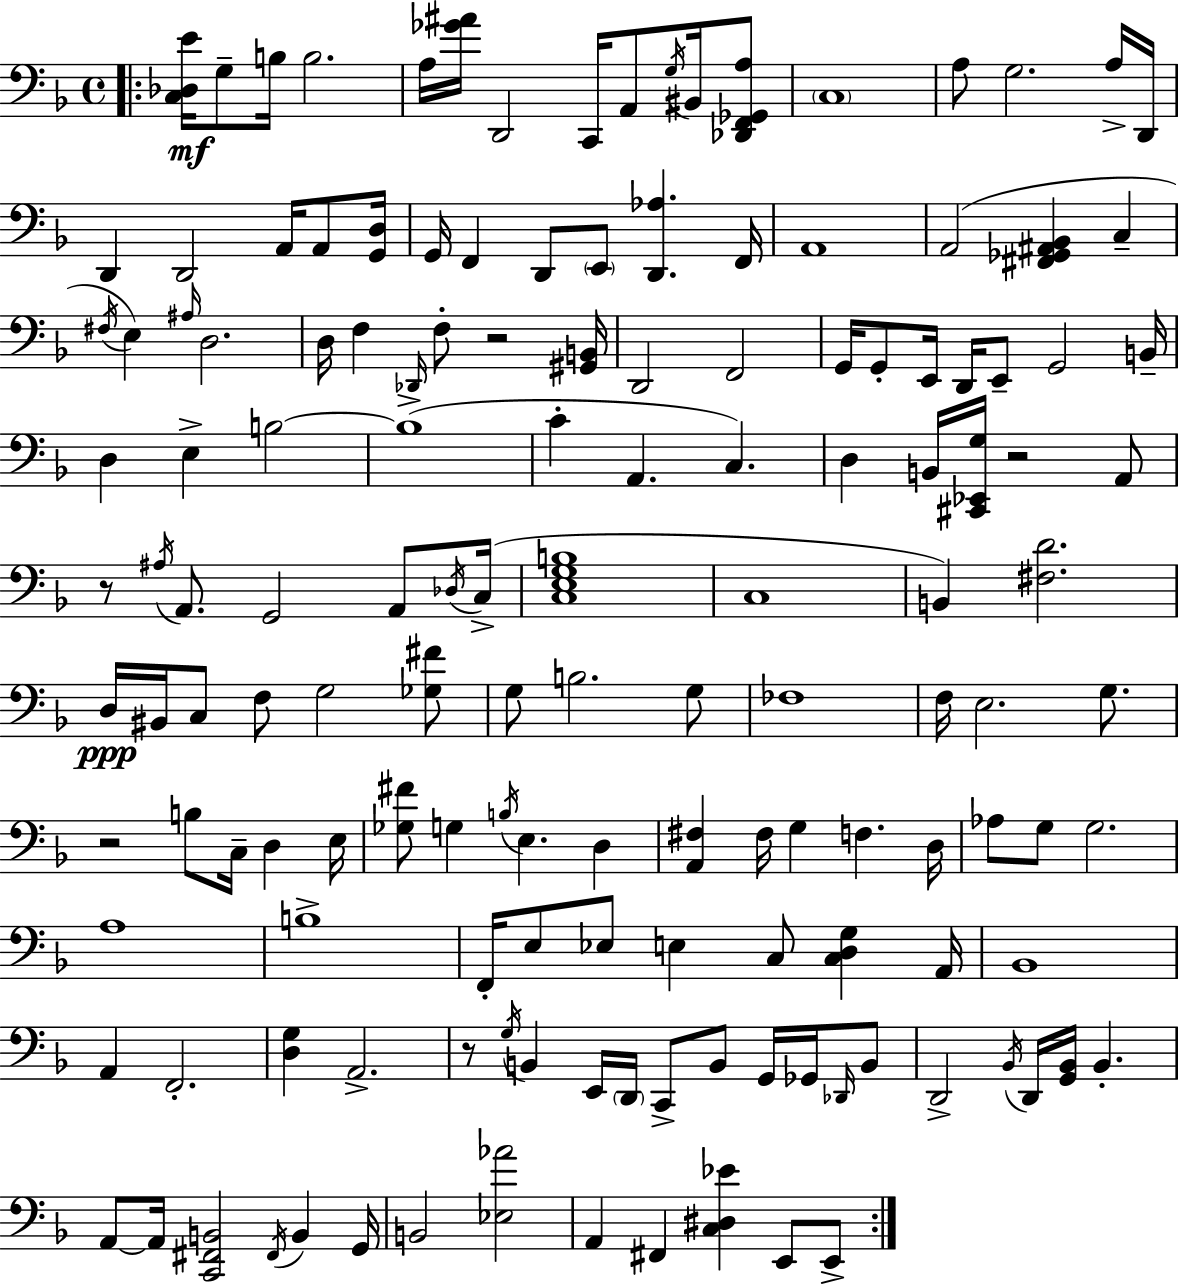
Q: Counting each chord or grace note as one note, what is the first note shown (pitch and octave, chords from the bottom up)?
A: [C3,Db3,E4]